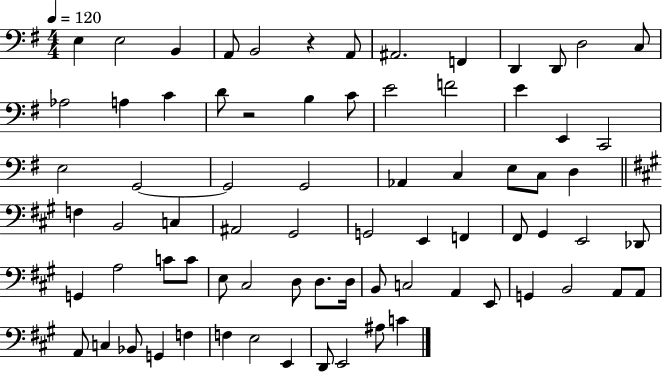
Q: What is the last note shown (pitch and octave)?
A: C4